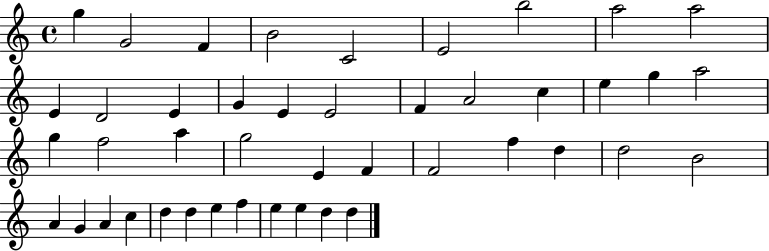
{
  \clef treble
  \time 4/4
  \defaultTimeSignature
  \key c \major
  g''4 g'2 f'4 | b'2 c'2 | e'2 b''2 | a''2 a''2 | \break e'4 d'2 e'4 | g'4 e'4 e'2 | f'4 a'2 c''4 | e''4 g''4 a''2 | \break g''4 f''2 a''4 | g''2 e'4 f'4 | f'2 f''4 d''4 | d''2 b'2 | \break a'4 g'4 a'4 c''4 | d''4 d''4 e''4 f''4 | e''4 e''4 d''4 d''4 | \bar "|."
}